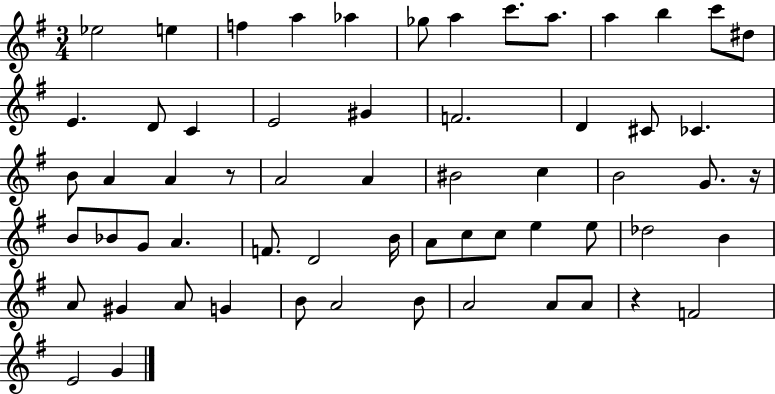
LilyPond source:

{
  \clef treble
  \numericTimeSignature
  \time 3/4
  \key g \major
  ees''2 e''4 | f''4 a''4 aes''4 | ges''8 a''4 c'''8. a''8. | a''4 b''4 c'''8 dis''8 | \break e'4. d'8 c'4 | e'2 gis'4 | f'2. | d'4 cis'8 ces'4. | \break b'8 a'4 a'4 r8 | a'2 a'4 | bis'2 c''4 | b'2 g'8. r16 | \break b'8 bes'8 g'8 a'4. | f'8. d'2 b'16 | a'8 c''8 c''8 e''4 e''8 | des''2 b'4 | \break a'8 gis'4 a'8 g'4 | b'8 a'2 b'8 | a'2 a'8 a'8 | r4 f'2 | \break e'2 g'4 | \bar "|."
}